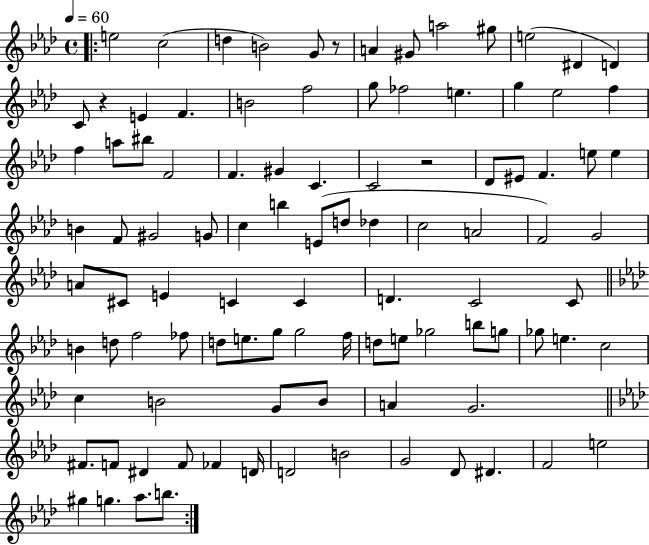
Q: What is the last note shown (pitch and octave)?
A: B5